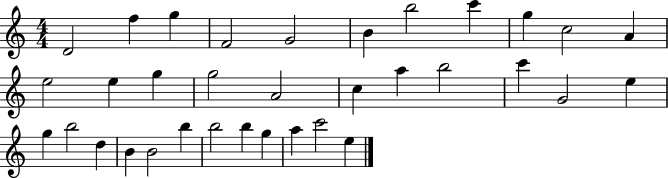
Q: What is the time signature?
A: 4/4